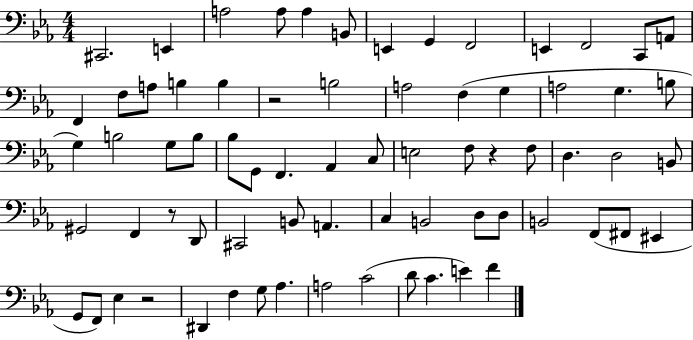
{
  \clef bass
  \numericTimeSignature
  \time 4/4
  \key ees \major
  cis,2. e,4 | a2 a8 a4 b,8 | e,4 g,4 f,2 | e,4 f,2 c,8 a,8 | \break f,4 f8 a8 b4 b4 | r2 b2 | a2 f4( g4 | a2 g4. b8 | \break g4) b2 g8 b8 | bes8 g,8 f,4. aes,4 c8 | e2 f8 r4 f8 | d4. d2 b,8 | \break gis,2 f,4 r8 d,8 | cis,2 b,8 a,4. | c4 b,2 d8 d8 | b,2 f,8( fis,8 eis,4 | \break g,8 f,8) ees4 r2 | dis,4 f4 g8 aes4. | a2 c'2( | d'8 c'4. e'4) f'4 | \break \bar "|."
}